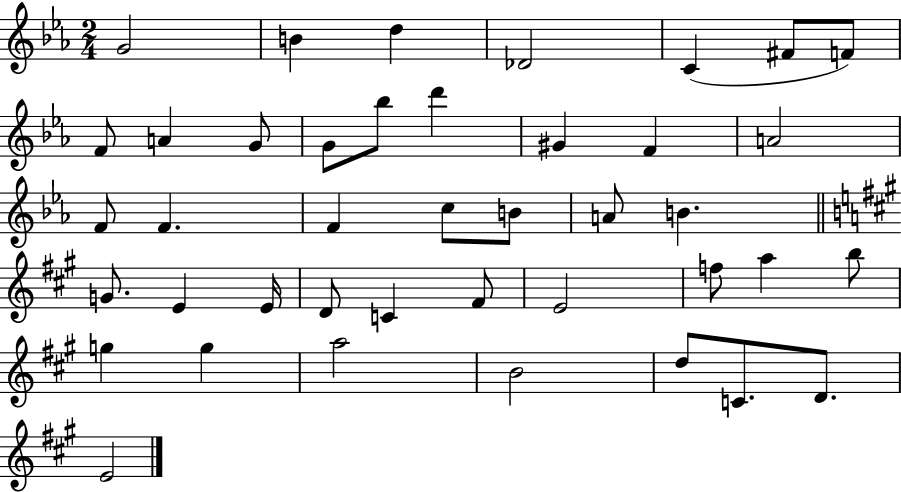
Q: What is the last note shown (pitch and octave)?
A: E4